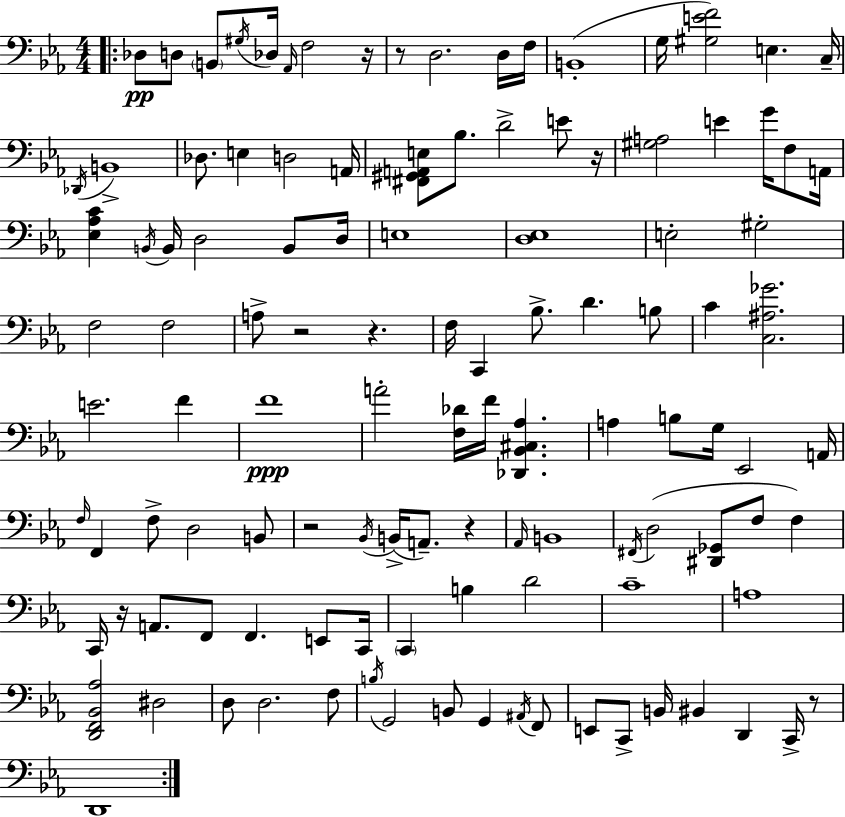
Db3/e D3/e B2/e {G#3/s} Db3/s {Ab2/s} F3/h R/s R/e D3/h. D3/s F3/s B2/w G3/s [G#3,E4,F4]/h E3/q. C3/s {Db2/s} B2/w Db3/e. E3/q D3/h A2/s [F#2,G#2,A2,E3]/e Bb3/e. D4/h E4/e R/s [G#3,A3]/h E4/q G4/s F3/e A2/s [Eb3,Ab3,C4]/q {B2/s} B2/s D3/h B2/e D3/s E3/w [D3,Eb3]/w E3/h G#3/h F3/h F3/h A3/e R/h R/q. F3/s C2/q Bb3/e. D4/q. B3/e C4/q [C3,A#3,Gb4]/h. E4/h. F4/q F4/w A4/h [F3,Db4]/s F4/s [Db2,Bb2,C#3,Ab3]/q. A3/q B3/e G3/s Eb2/h A2/s {F3/s} F2/q F3/e D3/h B2/e R/h {Bb2/s} B2/s A2/e. R/q {Ab2/s} B2/w {F#2/s} D3/h [D#2,Gb2]/e F3/e F3/q C2/s R/s A2/e. F2/e F2/q. E2/e C2/s C2/q B3/q D4/h C4/w A3/w [D2,F2,Bb2,Ab3]/h D#3/h D3/e D3/h. F3/e {B3/s} G2/h B2/e G2/q {A#2/s} F2/e E2/e C2/e B2/s B#2/q D2/q C2/s R/e D2/w